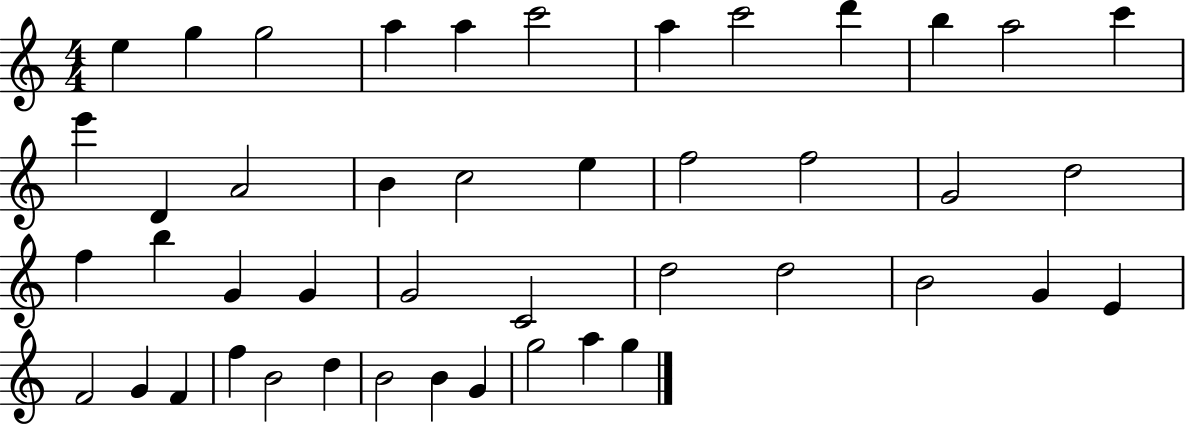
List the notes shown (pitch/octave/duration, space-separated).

E5/q G5/q G5/h A5/q A5/q C6/h A5/q C6/h D6/q B5/q A5/h C6/q E6/q D4/q A4/h B4/q C5/h E5/q F5/h F5/h G4/h D5/h F5/q B5/q G4/q G4/q G4/h C4/h D5/h D5/h B4/h G4/q E4/q F4/h G4/q F4/q F5/q B4/h D5/q B4/h B4/q G4/q G5/h A5/q G5/q